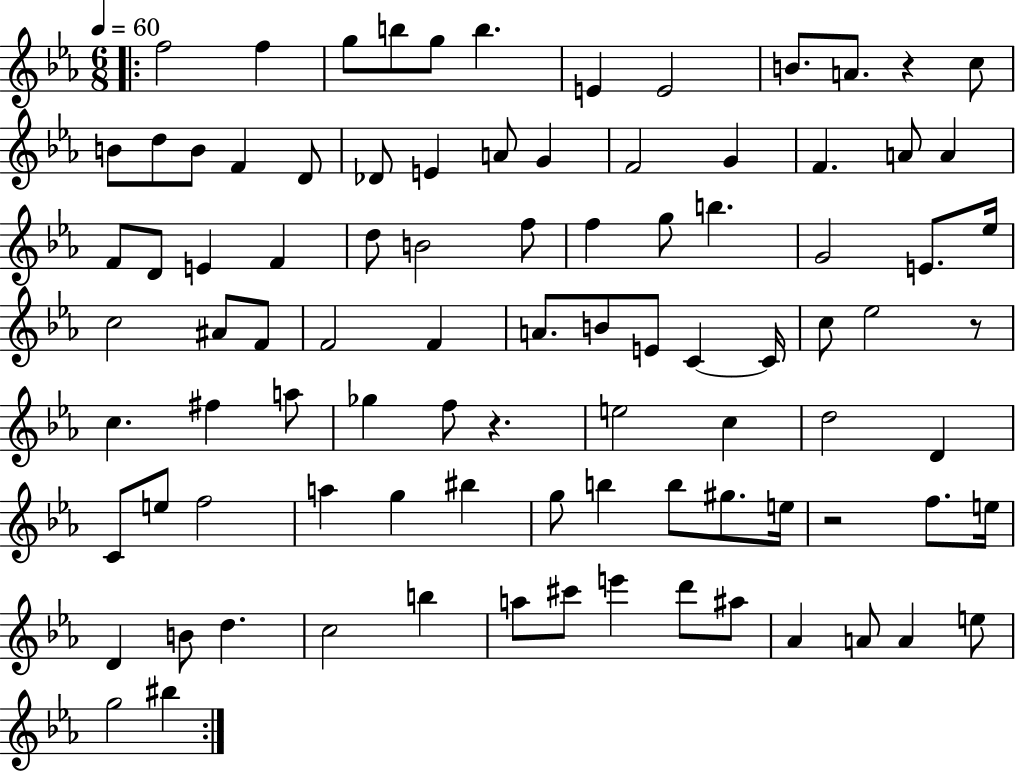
{
  \clef treble
  \numericTimeSignature
  \time 6/8
  \key ees \major
  \tempo 4 = 60
  \repeat volta 2 { \bar ".|:" f''2 f''4 | g''8 b''8 g''8 b''4. | e'4 e'2 | b'8. a'8. r4 c''8 | \break b'8 d''8 b'8 f'4 d'8 | des'8 e'4 a'8 g'4 | f'2 g'4 | f'4. a'8 a'4 | \break f'8 d'8 e'4 f'4 | d''8 b'2 f''8 | f''4 g''8 b''4. | g'2 e'8. ees''16 | \break c''2 ais'8 f'8 | f'2 f'4 | a'8. b'8 e'8 c'4~ c'16 | c''8 ees''2 r8 | \break c''4. fis''4 a''8 | ges''4 f''8 r4. | e''2 c''4 | d''2 d'4 | \break c'8 e''8 f''2 | a''4 g''4 bis''4 | g''8 b''4 b''8 gis''8. e''16 | r2 f''8. e''16 | \break d'4 b'8 d''4. | c''2 b''4 | a''8 cis'''8 e'''4 d'''8 ais''8 | aes'4 a'8 a'4 e''8 | \break g''2 bis''4 | }
}